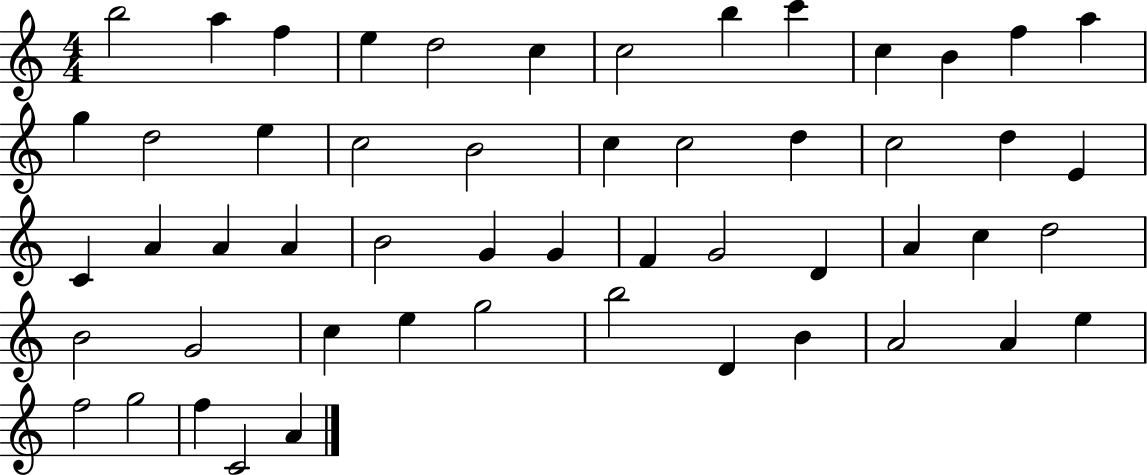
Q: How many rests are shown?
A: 0